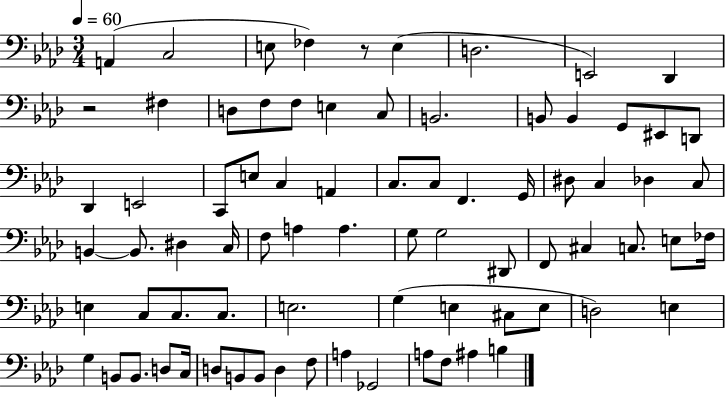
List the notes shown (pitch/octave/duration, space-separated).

A2/q C3/h E3/e Fb3/q R/e E3/q D3/h. E2/h Db2/q R/h F#3/q D3/e F3/e F3/e E3/q C3/e B2/h. B2/e B2/q G2/e E#2/e D2/e Db2/q E2/h C2/e E3/e C3/q A2/q C3/e. C3/e F2/q. G2/s D#3/e C3/q Db3/q C3/e B2/q B2/e. D#3/q C3/s F3/e A3/q A3/q. G3/e G3/h D#2/e F2/e C#3/q C3/e. E3/e Fb3/s E3/q C3/e C3/e. C3/e. E3/h. G3/q E3/q C#3/e E3/e D3/h E3/q G3/q B2/e B2/e. D3/e C3/s D3/e B2/e B2/e D3/q F3/e A3/q Gb2/h A3/e F3/e A#3/q B3/q